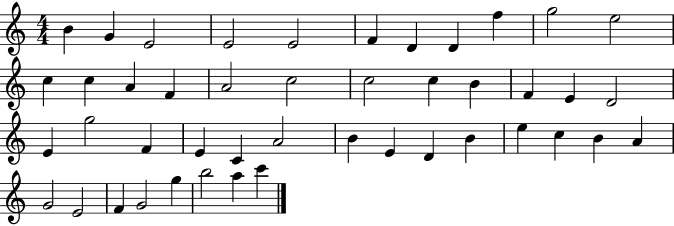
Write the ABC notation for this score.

X:1
T:
M:4/4
L:1/8
K:C
B2 G2 E4 | E4 E4 | F2 D2 D2 f2 | g4 e4 |
c2 c2 A2 F2 | A4 c4 | c4 c2 B2 | F2 E2 D4 |
E2 g4 F2 | E2 C2 A4 | B2 E2 D2 B2 | e2 c2 B2 A2 |
G4 E4 | F2 G4 g2 | b4 a2 c'2 |]